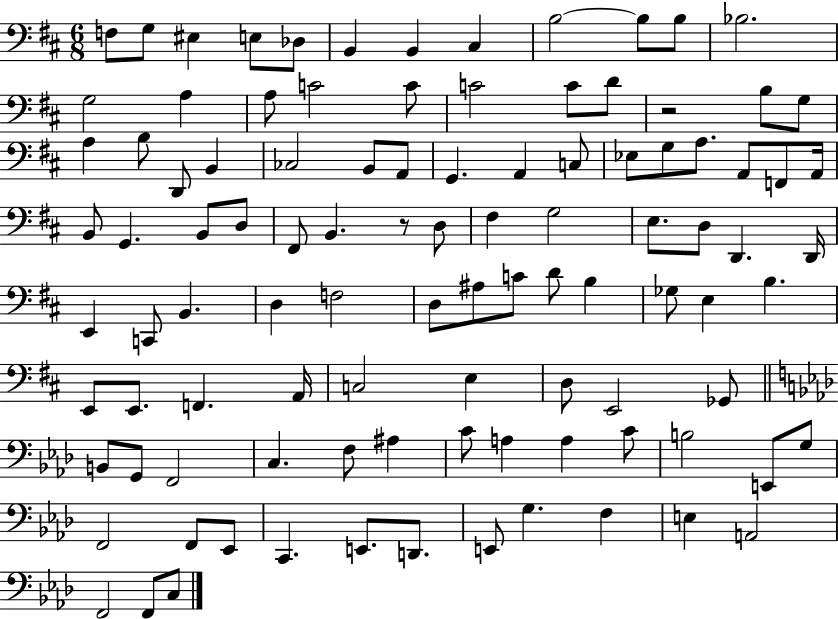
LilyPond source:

{
  \clef bass
  \numericTimeSignature
  \time 6/8
  \key d \major
  f8 g8 eis4 e8 des8 | b,4 b,4 cis4 | b2~ b8 b8 | bes2. | \break g2 a4 | a8 c'2 c'8 | c'2 c'8 d'8 | r2 b8 g8 | \break a4 b8 d,8 b,4 | ces2 b,8 a,8 | g,4. a,4 c8 | ees8 g8 a8. a,8 f,8 a,16 | \break b,8 g,4. b,8 d8 | fis,8 b,4. r8 d8 | fis4 g2 | e8. d8 d,4. d,16 | \break e,4 c,8 b,4. | d4 f2 | d8 ais8 c'8 d'8 b4 | ges8 e4 b4. | \break e,8 e,8. f,4. a,16 | c2 e4 | d8 e,2 ges,8 | \bar "||" \break \key aes \major b,8 g,8 f,2 | c4. f8 ais4 | c'8 a4 a4 c'8 | b2 e,8 g8 | \break f,2 f,8 ees,8 | c,4. e,8. d,8. | e,8 g4. f4 | e4 a,2 | \break f,2 f,8 c8 | \bar "|."
}